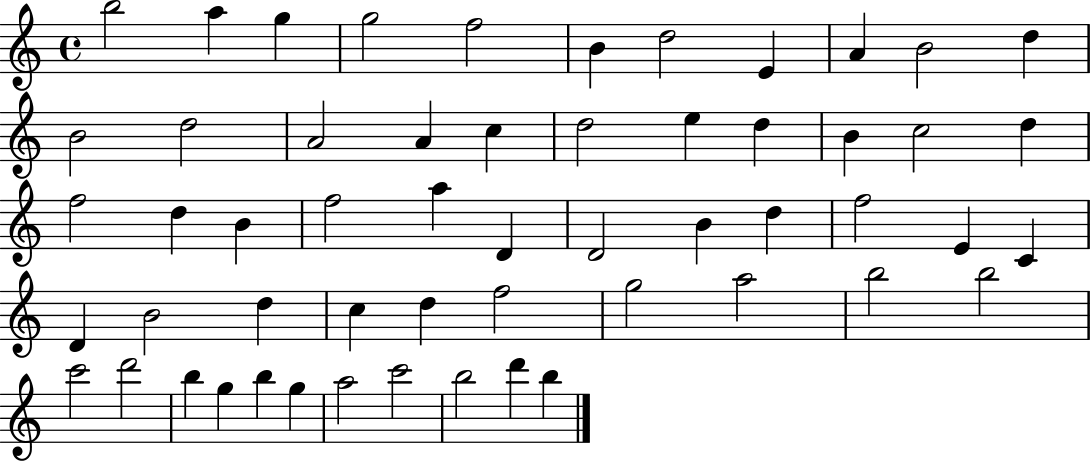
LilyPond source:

{
  \clef treble
  \time 4/4
  \defaultTimeSignature
  \key c \major
  b''2 a''4 g''4 | g''2 f''2 | b'4 d''2 e'4 | a'4 b'2 d''4 | \break b'2 d''2 | a'2 a'4 c''4 | d''2 e''4 d''4 | b'4 c''2 d''4 | \break f''2 d''4 b'4 | f''2 a''4 d'4 | d'2 b'4 d''4 | f''2 e'4 c'4 | \break d'4 b'2 d''4 | c''4 d''4 f''2 | g''2 a''2 | b''2 b''2 | \break c'''2 d'''2 | b''4 g''4 b''4 g''4 | a''2 c'''2 | b''2 d'''4 b''4 | \break \bar "|."
}